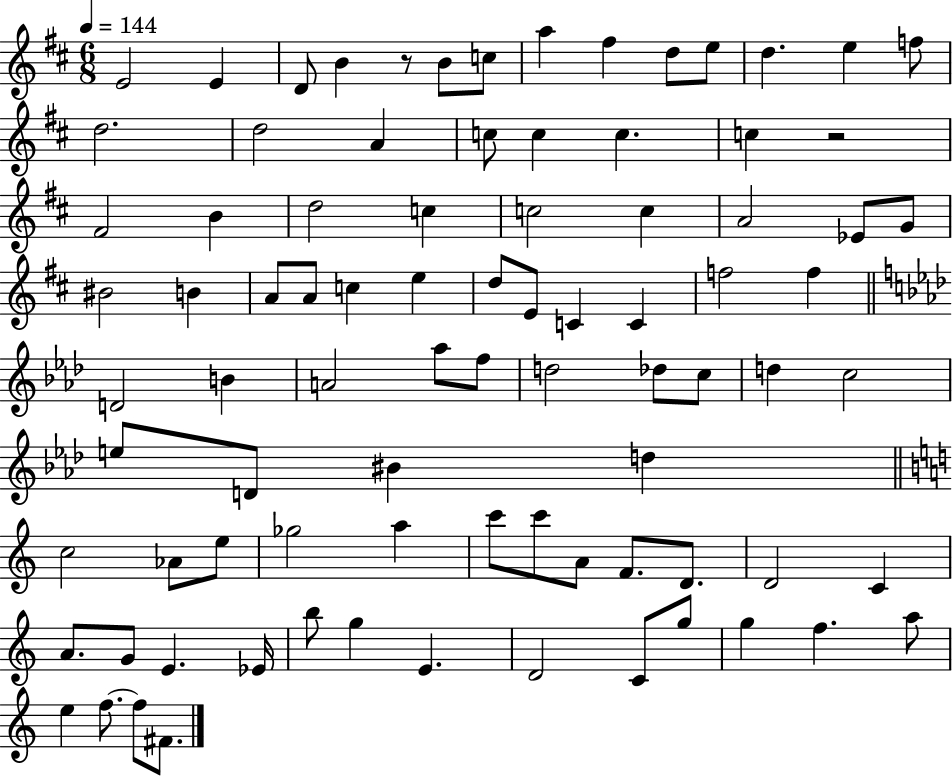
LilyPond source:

{
  \clef treble
  \numericTimeSignature
  \time 6/8
  \key d \major
  \tempo 4 = 144
  e'2 e'4 | d'8 b'4 r8 b'8 c''8 | a''4 fis''4 d''8 e''8 | d''4. e''4 f''8 | \break d''2. | d''2 a'4 | c''8 c''4 c''4. | c''4 r2 | \break fis'2 b'4 | d''2 c''4 | c''2 c''4 | a'2 ees'8 g'8 | \break bis'2 b'4 | a'8 a'8 c''4 e''4 | d''8 e'8 c'4 c'4 | f''2 f''4 | \break \bar "||" \break \key aes \major d'2 b'4 | a'2 aes''8 f''8 | d''2 des''8 c''8 | d''4 c''2 | \break e''8 d'8 bis'4 d''4 | \bar "||" \break \key c \major c''2 aes'8 e''8 | ges''2 a''4 | c'''8 c'''8 a'8 f'8. d'8. | d'2 c'4 | \break a'8. g'8 e'4. ees'16 | b''8 g''4 e'4. | d'2 c'8 g''8 | g''4 f''4. a''8 | \break e''4 f''8.~ f''8 fis'8. | \bar "|."
}